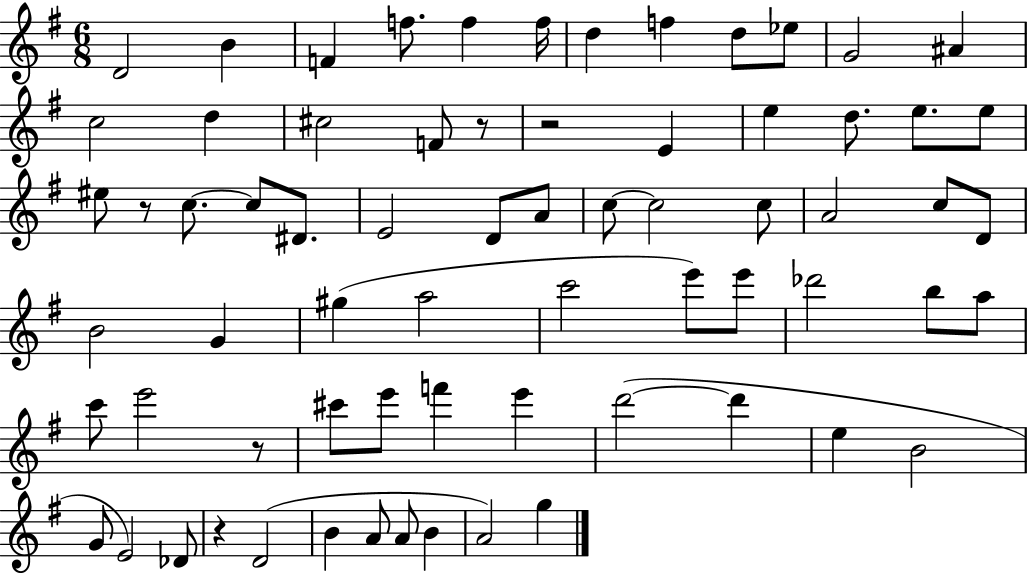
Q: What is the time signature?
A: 6/8